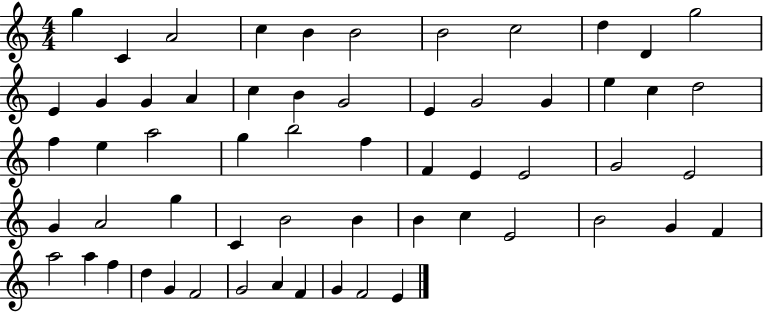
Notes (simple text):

G5/q C4/q A4/h C5/q B4/q B4/h B4/h C5/h D5/q D4/q G5/h E4/q G4/q G4/q A4/q C5/q B4/q G4/h E4/q G4/h G4/q E5/q C5/q D5/h F5/q E5/q A5/h G5/q B5/h F5/q F4/q E4/q E4/h G4/h E4/h G4/q A4/h G5/q C4/q B4/h B4/q B4/q C5/q E4/h B4/h G4/q F4/q A5/h A5/q F5/q D5/q G4/q F4/h G4/h A4/q F4/q G4/q F4/h E4/q